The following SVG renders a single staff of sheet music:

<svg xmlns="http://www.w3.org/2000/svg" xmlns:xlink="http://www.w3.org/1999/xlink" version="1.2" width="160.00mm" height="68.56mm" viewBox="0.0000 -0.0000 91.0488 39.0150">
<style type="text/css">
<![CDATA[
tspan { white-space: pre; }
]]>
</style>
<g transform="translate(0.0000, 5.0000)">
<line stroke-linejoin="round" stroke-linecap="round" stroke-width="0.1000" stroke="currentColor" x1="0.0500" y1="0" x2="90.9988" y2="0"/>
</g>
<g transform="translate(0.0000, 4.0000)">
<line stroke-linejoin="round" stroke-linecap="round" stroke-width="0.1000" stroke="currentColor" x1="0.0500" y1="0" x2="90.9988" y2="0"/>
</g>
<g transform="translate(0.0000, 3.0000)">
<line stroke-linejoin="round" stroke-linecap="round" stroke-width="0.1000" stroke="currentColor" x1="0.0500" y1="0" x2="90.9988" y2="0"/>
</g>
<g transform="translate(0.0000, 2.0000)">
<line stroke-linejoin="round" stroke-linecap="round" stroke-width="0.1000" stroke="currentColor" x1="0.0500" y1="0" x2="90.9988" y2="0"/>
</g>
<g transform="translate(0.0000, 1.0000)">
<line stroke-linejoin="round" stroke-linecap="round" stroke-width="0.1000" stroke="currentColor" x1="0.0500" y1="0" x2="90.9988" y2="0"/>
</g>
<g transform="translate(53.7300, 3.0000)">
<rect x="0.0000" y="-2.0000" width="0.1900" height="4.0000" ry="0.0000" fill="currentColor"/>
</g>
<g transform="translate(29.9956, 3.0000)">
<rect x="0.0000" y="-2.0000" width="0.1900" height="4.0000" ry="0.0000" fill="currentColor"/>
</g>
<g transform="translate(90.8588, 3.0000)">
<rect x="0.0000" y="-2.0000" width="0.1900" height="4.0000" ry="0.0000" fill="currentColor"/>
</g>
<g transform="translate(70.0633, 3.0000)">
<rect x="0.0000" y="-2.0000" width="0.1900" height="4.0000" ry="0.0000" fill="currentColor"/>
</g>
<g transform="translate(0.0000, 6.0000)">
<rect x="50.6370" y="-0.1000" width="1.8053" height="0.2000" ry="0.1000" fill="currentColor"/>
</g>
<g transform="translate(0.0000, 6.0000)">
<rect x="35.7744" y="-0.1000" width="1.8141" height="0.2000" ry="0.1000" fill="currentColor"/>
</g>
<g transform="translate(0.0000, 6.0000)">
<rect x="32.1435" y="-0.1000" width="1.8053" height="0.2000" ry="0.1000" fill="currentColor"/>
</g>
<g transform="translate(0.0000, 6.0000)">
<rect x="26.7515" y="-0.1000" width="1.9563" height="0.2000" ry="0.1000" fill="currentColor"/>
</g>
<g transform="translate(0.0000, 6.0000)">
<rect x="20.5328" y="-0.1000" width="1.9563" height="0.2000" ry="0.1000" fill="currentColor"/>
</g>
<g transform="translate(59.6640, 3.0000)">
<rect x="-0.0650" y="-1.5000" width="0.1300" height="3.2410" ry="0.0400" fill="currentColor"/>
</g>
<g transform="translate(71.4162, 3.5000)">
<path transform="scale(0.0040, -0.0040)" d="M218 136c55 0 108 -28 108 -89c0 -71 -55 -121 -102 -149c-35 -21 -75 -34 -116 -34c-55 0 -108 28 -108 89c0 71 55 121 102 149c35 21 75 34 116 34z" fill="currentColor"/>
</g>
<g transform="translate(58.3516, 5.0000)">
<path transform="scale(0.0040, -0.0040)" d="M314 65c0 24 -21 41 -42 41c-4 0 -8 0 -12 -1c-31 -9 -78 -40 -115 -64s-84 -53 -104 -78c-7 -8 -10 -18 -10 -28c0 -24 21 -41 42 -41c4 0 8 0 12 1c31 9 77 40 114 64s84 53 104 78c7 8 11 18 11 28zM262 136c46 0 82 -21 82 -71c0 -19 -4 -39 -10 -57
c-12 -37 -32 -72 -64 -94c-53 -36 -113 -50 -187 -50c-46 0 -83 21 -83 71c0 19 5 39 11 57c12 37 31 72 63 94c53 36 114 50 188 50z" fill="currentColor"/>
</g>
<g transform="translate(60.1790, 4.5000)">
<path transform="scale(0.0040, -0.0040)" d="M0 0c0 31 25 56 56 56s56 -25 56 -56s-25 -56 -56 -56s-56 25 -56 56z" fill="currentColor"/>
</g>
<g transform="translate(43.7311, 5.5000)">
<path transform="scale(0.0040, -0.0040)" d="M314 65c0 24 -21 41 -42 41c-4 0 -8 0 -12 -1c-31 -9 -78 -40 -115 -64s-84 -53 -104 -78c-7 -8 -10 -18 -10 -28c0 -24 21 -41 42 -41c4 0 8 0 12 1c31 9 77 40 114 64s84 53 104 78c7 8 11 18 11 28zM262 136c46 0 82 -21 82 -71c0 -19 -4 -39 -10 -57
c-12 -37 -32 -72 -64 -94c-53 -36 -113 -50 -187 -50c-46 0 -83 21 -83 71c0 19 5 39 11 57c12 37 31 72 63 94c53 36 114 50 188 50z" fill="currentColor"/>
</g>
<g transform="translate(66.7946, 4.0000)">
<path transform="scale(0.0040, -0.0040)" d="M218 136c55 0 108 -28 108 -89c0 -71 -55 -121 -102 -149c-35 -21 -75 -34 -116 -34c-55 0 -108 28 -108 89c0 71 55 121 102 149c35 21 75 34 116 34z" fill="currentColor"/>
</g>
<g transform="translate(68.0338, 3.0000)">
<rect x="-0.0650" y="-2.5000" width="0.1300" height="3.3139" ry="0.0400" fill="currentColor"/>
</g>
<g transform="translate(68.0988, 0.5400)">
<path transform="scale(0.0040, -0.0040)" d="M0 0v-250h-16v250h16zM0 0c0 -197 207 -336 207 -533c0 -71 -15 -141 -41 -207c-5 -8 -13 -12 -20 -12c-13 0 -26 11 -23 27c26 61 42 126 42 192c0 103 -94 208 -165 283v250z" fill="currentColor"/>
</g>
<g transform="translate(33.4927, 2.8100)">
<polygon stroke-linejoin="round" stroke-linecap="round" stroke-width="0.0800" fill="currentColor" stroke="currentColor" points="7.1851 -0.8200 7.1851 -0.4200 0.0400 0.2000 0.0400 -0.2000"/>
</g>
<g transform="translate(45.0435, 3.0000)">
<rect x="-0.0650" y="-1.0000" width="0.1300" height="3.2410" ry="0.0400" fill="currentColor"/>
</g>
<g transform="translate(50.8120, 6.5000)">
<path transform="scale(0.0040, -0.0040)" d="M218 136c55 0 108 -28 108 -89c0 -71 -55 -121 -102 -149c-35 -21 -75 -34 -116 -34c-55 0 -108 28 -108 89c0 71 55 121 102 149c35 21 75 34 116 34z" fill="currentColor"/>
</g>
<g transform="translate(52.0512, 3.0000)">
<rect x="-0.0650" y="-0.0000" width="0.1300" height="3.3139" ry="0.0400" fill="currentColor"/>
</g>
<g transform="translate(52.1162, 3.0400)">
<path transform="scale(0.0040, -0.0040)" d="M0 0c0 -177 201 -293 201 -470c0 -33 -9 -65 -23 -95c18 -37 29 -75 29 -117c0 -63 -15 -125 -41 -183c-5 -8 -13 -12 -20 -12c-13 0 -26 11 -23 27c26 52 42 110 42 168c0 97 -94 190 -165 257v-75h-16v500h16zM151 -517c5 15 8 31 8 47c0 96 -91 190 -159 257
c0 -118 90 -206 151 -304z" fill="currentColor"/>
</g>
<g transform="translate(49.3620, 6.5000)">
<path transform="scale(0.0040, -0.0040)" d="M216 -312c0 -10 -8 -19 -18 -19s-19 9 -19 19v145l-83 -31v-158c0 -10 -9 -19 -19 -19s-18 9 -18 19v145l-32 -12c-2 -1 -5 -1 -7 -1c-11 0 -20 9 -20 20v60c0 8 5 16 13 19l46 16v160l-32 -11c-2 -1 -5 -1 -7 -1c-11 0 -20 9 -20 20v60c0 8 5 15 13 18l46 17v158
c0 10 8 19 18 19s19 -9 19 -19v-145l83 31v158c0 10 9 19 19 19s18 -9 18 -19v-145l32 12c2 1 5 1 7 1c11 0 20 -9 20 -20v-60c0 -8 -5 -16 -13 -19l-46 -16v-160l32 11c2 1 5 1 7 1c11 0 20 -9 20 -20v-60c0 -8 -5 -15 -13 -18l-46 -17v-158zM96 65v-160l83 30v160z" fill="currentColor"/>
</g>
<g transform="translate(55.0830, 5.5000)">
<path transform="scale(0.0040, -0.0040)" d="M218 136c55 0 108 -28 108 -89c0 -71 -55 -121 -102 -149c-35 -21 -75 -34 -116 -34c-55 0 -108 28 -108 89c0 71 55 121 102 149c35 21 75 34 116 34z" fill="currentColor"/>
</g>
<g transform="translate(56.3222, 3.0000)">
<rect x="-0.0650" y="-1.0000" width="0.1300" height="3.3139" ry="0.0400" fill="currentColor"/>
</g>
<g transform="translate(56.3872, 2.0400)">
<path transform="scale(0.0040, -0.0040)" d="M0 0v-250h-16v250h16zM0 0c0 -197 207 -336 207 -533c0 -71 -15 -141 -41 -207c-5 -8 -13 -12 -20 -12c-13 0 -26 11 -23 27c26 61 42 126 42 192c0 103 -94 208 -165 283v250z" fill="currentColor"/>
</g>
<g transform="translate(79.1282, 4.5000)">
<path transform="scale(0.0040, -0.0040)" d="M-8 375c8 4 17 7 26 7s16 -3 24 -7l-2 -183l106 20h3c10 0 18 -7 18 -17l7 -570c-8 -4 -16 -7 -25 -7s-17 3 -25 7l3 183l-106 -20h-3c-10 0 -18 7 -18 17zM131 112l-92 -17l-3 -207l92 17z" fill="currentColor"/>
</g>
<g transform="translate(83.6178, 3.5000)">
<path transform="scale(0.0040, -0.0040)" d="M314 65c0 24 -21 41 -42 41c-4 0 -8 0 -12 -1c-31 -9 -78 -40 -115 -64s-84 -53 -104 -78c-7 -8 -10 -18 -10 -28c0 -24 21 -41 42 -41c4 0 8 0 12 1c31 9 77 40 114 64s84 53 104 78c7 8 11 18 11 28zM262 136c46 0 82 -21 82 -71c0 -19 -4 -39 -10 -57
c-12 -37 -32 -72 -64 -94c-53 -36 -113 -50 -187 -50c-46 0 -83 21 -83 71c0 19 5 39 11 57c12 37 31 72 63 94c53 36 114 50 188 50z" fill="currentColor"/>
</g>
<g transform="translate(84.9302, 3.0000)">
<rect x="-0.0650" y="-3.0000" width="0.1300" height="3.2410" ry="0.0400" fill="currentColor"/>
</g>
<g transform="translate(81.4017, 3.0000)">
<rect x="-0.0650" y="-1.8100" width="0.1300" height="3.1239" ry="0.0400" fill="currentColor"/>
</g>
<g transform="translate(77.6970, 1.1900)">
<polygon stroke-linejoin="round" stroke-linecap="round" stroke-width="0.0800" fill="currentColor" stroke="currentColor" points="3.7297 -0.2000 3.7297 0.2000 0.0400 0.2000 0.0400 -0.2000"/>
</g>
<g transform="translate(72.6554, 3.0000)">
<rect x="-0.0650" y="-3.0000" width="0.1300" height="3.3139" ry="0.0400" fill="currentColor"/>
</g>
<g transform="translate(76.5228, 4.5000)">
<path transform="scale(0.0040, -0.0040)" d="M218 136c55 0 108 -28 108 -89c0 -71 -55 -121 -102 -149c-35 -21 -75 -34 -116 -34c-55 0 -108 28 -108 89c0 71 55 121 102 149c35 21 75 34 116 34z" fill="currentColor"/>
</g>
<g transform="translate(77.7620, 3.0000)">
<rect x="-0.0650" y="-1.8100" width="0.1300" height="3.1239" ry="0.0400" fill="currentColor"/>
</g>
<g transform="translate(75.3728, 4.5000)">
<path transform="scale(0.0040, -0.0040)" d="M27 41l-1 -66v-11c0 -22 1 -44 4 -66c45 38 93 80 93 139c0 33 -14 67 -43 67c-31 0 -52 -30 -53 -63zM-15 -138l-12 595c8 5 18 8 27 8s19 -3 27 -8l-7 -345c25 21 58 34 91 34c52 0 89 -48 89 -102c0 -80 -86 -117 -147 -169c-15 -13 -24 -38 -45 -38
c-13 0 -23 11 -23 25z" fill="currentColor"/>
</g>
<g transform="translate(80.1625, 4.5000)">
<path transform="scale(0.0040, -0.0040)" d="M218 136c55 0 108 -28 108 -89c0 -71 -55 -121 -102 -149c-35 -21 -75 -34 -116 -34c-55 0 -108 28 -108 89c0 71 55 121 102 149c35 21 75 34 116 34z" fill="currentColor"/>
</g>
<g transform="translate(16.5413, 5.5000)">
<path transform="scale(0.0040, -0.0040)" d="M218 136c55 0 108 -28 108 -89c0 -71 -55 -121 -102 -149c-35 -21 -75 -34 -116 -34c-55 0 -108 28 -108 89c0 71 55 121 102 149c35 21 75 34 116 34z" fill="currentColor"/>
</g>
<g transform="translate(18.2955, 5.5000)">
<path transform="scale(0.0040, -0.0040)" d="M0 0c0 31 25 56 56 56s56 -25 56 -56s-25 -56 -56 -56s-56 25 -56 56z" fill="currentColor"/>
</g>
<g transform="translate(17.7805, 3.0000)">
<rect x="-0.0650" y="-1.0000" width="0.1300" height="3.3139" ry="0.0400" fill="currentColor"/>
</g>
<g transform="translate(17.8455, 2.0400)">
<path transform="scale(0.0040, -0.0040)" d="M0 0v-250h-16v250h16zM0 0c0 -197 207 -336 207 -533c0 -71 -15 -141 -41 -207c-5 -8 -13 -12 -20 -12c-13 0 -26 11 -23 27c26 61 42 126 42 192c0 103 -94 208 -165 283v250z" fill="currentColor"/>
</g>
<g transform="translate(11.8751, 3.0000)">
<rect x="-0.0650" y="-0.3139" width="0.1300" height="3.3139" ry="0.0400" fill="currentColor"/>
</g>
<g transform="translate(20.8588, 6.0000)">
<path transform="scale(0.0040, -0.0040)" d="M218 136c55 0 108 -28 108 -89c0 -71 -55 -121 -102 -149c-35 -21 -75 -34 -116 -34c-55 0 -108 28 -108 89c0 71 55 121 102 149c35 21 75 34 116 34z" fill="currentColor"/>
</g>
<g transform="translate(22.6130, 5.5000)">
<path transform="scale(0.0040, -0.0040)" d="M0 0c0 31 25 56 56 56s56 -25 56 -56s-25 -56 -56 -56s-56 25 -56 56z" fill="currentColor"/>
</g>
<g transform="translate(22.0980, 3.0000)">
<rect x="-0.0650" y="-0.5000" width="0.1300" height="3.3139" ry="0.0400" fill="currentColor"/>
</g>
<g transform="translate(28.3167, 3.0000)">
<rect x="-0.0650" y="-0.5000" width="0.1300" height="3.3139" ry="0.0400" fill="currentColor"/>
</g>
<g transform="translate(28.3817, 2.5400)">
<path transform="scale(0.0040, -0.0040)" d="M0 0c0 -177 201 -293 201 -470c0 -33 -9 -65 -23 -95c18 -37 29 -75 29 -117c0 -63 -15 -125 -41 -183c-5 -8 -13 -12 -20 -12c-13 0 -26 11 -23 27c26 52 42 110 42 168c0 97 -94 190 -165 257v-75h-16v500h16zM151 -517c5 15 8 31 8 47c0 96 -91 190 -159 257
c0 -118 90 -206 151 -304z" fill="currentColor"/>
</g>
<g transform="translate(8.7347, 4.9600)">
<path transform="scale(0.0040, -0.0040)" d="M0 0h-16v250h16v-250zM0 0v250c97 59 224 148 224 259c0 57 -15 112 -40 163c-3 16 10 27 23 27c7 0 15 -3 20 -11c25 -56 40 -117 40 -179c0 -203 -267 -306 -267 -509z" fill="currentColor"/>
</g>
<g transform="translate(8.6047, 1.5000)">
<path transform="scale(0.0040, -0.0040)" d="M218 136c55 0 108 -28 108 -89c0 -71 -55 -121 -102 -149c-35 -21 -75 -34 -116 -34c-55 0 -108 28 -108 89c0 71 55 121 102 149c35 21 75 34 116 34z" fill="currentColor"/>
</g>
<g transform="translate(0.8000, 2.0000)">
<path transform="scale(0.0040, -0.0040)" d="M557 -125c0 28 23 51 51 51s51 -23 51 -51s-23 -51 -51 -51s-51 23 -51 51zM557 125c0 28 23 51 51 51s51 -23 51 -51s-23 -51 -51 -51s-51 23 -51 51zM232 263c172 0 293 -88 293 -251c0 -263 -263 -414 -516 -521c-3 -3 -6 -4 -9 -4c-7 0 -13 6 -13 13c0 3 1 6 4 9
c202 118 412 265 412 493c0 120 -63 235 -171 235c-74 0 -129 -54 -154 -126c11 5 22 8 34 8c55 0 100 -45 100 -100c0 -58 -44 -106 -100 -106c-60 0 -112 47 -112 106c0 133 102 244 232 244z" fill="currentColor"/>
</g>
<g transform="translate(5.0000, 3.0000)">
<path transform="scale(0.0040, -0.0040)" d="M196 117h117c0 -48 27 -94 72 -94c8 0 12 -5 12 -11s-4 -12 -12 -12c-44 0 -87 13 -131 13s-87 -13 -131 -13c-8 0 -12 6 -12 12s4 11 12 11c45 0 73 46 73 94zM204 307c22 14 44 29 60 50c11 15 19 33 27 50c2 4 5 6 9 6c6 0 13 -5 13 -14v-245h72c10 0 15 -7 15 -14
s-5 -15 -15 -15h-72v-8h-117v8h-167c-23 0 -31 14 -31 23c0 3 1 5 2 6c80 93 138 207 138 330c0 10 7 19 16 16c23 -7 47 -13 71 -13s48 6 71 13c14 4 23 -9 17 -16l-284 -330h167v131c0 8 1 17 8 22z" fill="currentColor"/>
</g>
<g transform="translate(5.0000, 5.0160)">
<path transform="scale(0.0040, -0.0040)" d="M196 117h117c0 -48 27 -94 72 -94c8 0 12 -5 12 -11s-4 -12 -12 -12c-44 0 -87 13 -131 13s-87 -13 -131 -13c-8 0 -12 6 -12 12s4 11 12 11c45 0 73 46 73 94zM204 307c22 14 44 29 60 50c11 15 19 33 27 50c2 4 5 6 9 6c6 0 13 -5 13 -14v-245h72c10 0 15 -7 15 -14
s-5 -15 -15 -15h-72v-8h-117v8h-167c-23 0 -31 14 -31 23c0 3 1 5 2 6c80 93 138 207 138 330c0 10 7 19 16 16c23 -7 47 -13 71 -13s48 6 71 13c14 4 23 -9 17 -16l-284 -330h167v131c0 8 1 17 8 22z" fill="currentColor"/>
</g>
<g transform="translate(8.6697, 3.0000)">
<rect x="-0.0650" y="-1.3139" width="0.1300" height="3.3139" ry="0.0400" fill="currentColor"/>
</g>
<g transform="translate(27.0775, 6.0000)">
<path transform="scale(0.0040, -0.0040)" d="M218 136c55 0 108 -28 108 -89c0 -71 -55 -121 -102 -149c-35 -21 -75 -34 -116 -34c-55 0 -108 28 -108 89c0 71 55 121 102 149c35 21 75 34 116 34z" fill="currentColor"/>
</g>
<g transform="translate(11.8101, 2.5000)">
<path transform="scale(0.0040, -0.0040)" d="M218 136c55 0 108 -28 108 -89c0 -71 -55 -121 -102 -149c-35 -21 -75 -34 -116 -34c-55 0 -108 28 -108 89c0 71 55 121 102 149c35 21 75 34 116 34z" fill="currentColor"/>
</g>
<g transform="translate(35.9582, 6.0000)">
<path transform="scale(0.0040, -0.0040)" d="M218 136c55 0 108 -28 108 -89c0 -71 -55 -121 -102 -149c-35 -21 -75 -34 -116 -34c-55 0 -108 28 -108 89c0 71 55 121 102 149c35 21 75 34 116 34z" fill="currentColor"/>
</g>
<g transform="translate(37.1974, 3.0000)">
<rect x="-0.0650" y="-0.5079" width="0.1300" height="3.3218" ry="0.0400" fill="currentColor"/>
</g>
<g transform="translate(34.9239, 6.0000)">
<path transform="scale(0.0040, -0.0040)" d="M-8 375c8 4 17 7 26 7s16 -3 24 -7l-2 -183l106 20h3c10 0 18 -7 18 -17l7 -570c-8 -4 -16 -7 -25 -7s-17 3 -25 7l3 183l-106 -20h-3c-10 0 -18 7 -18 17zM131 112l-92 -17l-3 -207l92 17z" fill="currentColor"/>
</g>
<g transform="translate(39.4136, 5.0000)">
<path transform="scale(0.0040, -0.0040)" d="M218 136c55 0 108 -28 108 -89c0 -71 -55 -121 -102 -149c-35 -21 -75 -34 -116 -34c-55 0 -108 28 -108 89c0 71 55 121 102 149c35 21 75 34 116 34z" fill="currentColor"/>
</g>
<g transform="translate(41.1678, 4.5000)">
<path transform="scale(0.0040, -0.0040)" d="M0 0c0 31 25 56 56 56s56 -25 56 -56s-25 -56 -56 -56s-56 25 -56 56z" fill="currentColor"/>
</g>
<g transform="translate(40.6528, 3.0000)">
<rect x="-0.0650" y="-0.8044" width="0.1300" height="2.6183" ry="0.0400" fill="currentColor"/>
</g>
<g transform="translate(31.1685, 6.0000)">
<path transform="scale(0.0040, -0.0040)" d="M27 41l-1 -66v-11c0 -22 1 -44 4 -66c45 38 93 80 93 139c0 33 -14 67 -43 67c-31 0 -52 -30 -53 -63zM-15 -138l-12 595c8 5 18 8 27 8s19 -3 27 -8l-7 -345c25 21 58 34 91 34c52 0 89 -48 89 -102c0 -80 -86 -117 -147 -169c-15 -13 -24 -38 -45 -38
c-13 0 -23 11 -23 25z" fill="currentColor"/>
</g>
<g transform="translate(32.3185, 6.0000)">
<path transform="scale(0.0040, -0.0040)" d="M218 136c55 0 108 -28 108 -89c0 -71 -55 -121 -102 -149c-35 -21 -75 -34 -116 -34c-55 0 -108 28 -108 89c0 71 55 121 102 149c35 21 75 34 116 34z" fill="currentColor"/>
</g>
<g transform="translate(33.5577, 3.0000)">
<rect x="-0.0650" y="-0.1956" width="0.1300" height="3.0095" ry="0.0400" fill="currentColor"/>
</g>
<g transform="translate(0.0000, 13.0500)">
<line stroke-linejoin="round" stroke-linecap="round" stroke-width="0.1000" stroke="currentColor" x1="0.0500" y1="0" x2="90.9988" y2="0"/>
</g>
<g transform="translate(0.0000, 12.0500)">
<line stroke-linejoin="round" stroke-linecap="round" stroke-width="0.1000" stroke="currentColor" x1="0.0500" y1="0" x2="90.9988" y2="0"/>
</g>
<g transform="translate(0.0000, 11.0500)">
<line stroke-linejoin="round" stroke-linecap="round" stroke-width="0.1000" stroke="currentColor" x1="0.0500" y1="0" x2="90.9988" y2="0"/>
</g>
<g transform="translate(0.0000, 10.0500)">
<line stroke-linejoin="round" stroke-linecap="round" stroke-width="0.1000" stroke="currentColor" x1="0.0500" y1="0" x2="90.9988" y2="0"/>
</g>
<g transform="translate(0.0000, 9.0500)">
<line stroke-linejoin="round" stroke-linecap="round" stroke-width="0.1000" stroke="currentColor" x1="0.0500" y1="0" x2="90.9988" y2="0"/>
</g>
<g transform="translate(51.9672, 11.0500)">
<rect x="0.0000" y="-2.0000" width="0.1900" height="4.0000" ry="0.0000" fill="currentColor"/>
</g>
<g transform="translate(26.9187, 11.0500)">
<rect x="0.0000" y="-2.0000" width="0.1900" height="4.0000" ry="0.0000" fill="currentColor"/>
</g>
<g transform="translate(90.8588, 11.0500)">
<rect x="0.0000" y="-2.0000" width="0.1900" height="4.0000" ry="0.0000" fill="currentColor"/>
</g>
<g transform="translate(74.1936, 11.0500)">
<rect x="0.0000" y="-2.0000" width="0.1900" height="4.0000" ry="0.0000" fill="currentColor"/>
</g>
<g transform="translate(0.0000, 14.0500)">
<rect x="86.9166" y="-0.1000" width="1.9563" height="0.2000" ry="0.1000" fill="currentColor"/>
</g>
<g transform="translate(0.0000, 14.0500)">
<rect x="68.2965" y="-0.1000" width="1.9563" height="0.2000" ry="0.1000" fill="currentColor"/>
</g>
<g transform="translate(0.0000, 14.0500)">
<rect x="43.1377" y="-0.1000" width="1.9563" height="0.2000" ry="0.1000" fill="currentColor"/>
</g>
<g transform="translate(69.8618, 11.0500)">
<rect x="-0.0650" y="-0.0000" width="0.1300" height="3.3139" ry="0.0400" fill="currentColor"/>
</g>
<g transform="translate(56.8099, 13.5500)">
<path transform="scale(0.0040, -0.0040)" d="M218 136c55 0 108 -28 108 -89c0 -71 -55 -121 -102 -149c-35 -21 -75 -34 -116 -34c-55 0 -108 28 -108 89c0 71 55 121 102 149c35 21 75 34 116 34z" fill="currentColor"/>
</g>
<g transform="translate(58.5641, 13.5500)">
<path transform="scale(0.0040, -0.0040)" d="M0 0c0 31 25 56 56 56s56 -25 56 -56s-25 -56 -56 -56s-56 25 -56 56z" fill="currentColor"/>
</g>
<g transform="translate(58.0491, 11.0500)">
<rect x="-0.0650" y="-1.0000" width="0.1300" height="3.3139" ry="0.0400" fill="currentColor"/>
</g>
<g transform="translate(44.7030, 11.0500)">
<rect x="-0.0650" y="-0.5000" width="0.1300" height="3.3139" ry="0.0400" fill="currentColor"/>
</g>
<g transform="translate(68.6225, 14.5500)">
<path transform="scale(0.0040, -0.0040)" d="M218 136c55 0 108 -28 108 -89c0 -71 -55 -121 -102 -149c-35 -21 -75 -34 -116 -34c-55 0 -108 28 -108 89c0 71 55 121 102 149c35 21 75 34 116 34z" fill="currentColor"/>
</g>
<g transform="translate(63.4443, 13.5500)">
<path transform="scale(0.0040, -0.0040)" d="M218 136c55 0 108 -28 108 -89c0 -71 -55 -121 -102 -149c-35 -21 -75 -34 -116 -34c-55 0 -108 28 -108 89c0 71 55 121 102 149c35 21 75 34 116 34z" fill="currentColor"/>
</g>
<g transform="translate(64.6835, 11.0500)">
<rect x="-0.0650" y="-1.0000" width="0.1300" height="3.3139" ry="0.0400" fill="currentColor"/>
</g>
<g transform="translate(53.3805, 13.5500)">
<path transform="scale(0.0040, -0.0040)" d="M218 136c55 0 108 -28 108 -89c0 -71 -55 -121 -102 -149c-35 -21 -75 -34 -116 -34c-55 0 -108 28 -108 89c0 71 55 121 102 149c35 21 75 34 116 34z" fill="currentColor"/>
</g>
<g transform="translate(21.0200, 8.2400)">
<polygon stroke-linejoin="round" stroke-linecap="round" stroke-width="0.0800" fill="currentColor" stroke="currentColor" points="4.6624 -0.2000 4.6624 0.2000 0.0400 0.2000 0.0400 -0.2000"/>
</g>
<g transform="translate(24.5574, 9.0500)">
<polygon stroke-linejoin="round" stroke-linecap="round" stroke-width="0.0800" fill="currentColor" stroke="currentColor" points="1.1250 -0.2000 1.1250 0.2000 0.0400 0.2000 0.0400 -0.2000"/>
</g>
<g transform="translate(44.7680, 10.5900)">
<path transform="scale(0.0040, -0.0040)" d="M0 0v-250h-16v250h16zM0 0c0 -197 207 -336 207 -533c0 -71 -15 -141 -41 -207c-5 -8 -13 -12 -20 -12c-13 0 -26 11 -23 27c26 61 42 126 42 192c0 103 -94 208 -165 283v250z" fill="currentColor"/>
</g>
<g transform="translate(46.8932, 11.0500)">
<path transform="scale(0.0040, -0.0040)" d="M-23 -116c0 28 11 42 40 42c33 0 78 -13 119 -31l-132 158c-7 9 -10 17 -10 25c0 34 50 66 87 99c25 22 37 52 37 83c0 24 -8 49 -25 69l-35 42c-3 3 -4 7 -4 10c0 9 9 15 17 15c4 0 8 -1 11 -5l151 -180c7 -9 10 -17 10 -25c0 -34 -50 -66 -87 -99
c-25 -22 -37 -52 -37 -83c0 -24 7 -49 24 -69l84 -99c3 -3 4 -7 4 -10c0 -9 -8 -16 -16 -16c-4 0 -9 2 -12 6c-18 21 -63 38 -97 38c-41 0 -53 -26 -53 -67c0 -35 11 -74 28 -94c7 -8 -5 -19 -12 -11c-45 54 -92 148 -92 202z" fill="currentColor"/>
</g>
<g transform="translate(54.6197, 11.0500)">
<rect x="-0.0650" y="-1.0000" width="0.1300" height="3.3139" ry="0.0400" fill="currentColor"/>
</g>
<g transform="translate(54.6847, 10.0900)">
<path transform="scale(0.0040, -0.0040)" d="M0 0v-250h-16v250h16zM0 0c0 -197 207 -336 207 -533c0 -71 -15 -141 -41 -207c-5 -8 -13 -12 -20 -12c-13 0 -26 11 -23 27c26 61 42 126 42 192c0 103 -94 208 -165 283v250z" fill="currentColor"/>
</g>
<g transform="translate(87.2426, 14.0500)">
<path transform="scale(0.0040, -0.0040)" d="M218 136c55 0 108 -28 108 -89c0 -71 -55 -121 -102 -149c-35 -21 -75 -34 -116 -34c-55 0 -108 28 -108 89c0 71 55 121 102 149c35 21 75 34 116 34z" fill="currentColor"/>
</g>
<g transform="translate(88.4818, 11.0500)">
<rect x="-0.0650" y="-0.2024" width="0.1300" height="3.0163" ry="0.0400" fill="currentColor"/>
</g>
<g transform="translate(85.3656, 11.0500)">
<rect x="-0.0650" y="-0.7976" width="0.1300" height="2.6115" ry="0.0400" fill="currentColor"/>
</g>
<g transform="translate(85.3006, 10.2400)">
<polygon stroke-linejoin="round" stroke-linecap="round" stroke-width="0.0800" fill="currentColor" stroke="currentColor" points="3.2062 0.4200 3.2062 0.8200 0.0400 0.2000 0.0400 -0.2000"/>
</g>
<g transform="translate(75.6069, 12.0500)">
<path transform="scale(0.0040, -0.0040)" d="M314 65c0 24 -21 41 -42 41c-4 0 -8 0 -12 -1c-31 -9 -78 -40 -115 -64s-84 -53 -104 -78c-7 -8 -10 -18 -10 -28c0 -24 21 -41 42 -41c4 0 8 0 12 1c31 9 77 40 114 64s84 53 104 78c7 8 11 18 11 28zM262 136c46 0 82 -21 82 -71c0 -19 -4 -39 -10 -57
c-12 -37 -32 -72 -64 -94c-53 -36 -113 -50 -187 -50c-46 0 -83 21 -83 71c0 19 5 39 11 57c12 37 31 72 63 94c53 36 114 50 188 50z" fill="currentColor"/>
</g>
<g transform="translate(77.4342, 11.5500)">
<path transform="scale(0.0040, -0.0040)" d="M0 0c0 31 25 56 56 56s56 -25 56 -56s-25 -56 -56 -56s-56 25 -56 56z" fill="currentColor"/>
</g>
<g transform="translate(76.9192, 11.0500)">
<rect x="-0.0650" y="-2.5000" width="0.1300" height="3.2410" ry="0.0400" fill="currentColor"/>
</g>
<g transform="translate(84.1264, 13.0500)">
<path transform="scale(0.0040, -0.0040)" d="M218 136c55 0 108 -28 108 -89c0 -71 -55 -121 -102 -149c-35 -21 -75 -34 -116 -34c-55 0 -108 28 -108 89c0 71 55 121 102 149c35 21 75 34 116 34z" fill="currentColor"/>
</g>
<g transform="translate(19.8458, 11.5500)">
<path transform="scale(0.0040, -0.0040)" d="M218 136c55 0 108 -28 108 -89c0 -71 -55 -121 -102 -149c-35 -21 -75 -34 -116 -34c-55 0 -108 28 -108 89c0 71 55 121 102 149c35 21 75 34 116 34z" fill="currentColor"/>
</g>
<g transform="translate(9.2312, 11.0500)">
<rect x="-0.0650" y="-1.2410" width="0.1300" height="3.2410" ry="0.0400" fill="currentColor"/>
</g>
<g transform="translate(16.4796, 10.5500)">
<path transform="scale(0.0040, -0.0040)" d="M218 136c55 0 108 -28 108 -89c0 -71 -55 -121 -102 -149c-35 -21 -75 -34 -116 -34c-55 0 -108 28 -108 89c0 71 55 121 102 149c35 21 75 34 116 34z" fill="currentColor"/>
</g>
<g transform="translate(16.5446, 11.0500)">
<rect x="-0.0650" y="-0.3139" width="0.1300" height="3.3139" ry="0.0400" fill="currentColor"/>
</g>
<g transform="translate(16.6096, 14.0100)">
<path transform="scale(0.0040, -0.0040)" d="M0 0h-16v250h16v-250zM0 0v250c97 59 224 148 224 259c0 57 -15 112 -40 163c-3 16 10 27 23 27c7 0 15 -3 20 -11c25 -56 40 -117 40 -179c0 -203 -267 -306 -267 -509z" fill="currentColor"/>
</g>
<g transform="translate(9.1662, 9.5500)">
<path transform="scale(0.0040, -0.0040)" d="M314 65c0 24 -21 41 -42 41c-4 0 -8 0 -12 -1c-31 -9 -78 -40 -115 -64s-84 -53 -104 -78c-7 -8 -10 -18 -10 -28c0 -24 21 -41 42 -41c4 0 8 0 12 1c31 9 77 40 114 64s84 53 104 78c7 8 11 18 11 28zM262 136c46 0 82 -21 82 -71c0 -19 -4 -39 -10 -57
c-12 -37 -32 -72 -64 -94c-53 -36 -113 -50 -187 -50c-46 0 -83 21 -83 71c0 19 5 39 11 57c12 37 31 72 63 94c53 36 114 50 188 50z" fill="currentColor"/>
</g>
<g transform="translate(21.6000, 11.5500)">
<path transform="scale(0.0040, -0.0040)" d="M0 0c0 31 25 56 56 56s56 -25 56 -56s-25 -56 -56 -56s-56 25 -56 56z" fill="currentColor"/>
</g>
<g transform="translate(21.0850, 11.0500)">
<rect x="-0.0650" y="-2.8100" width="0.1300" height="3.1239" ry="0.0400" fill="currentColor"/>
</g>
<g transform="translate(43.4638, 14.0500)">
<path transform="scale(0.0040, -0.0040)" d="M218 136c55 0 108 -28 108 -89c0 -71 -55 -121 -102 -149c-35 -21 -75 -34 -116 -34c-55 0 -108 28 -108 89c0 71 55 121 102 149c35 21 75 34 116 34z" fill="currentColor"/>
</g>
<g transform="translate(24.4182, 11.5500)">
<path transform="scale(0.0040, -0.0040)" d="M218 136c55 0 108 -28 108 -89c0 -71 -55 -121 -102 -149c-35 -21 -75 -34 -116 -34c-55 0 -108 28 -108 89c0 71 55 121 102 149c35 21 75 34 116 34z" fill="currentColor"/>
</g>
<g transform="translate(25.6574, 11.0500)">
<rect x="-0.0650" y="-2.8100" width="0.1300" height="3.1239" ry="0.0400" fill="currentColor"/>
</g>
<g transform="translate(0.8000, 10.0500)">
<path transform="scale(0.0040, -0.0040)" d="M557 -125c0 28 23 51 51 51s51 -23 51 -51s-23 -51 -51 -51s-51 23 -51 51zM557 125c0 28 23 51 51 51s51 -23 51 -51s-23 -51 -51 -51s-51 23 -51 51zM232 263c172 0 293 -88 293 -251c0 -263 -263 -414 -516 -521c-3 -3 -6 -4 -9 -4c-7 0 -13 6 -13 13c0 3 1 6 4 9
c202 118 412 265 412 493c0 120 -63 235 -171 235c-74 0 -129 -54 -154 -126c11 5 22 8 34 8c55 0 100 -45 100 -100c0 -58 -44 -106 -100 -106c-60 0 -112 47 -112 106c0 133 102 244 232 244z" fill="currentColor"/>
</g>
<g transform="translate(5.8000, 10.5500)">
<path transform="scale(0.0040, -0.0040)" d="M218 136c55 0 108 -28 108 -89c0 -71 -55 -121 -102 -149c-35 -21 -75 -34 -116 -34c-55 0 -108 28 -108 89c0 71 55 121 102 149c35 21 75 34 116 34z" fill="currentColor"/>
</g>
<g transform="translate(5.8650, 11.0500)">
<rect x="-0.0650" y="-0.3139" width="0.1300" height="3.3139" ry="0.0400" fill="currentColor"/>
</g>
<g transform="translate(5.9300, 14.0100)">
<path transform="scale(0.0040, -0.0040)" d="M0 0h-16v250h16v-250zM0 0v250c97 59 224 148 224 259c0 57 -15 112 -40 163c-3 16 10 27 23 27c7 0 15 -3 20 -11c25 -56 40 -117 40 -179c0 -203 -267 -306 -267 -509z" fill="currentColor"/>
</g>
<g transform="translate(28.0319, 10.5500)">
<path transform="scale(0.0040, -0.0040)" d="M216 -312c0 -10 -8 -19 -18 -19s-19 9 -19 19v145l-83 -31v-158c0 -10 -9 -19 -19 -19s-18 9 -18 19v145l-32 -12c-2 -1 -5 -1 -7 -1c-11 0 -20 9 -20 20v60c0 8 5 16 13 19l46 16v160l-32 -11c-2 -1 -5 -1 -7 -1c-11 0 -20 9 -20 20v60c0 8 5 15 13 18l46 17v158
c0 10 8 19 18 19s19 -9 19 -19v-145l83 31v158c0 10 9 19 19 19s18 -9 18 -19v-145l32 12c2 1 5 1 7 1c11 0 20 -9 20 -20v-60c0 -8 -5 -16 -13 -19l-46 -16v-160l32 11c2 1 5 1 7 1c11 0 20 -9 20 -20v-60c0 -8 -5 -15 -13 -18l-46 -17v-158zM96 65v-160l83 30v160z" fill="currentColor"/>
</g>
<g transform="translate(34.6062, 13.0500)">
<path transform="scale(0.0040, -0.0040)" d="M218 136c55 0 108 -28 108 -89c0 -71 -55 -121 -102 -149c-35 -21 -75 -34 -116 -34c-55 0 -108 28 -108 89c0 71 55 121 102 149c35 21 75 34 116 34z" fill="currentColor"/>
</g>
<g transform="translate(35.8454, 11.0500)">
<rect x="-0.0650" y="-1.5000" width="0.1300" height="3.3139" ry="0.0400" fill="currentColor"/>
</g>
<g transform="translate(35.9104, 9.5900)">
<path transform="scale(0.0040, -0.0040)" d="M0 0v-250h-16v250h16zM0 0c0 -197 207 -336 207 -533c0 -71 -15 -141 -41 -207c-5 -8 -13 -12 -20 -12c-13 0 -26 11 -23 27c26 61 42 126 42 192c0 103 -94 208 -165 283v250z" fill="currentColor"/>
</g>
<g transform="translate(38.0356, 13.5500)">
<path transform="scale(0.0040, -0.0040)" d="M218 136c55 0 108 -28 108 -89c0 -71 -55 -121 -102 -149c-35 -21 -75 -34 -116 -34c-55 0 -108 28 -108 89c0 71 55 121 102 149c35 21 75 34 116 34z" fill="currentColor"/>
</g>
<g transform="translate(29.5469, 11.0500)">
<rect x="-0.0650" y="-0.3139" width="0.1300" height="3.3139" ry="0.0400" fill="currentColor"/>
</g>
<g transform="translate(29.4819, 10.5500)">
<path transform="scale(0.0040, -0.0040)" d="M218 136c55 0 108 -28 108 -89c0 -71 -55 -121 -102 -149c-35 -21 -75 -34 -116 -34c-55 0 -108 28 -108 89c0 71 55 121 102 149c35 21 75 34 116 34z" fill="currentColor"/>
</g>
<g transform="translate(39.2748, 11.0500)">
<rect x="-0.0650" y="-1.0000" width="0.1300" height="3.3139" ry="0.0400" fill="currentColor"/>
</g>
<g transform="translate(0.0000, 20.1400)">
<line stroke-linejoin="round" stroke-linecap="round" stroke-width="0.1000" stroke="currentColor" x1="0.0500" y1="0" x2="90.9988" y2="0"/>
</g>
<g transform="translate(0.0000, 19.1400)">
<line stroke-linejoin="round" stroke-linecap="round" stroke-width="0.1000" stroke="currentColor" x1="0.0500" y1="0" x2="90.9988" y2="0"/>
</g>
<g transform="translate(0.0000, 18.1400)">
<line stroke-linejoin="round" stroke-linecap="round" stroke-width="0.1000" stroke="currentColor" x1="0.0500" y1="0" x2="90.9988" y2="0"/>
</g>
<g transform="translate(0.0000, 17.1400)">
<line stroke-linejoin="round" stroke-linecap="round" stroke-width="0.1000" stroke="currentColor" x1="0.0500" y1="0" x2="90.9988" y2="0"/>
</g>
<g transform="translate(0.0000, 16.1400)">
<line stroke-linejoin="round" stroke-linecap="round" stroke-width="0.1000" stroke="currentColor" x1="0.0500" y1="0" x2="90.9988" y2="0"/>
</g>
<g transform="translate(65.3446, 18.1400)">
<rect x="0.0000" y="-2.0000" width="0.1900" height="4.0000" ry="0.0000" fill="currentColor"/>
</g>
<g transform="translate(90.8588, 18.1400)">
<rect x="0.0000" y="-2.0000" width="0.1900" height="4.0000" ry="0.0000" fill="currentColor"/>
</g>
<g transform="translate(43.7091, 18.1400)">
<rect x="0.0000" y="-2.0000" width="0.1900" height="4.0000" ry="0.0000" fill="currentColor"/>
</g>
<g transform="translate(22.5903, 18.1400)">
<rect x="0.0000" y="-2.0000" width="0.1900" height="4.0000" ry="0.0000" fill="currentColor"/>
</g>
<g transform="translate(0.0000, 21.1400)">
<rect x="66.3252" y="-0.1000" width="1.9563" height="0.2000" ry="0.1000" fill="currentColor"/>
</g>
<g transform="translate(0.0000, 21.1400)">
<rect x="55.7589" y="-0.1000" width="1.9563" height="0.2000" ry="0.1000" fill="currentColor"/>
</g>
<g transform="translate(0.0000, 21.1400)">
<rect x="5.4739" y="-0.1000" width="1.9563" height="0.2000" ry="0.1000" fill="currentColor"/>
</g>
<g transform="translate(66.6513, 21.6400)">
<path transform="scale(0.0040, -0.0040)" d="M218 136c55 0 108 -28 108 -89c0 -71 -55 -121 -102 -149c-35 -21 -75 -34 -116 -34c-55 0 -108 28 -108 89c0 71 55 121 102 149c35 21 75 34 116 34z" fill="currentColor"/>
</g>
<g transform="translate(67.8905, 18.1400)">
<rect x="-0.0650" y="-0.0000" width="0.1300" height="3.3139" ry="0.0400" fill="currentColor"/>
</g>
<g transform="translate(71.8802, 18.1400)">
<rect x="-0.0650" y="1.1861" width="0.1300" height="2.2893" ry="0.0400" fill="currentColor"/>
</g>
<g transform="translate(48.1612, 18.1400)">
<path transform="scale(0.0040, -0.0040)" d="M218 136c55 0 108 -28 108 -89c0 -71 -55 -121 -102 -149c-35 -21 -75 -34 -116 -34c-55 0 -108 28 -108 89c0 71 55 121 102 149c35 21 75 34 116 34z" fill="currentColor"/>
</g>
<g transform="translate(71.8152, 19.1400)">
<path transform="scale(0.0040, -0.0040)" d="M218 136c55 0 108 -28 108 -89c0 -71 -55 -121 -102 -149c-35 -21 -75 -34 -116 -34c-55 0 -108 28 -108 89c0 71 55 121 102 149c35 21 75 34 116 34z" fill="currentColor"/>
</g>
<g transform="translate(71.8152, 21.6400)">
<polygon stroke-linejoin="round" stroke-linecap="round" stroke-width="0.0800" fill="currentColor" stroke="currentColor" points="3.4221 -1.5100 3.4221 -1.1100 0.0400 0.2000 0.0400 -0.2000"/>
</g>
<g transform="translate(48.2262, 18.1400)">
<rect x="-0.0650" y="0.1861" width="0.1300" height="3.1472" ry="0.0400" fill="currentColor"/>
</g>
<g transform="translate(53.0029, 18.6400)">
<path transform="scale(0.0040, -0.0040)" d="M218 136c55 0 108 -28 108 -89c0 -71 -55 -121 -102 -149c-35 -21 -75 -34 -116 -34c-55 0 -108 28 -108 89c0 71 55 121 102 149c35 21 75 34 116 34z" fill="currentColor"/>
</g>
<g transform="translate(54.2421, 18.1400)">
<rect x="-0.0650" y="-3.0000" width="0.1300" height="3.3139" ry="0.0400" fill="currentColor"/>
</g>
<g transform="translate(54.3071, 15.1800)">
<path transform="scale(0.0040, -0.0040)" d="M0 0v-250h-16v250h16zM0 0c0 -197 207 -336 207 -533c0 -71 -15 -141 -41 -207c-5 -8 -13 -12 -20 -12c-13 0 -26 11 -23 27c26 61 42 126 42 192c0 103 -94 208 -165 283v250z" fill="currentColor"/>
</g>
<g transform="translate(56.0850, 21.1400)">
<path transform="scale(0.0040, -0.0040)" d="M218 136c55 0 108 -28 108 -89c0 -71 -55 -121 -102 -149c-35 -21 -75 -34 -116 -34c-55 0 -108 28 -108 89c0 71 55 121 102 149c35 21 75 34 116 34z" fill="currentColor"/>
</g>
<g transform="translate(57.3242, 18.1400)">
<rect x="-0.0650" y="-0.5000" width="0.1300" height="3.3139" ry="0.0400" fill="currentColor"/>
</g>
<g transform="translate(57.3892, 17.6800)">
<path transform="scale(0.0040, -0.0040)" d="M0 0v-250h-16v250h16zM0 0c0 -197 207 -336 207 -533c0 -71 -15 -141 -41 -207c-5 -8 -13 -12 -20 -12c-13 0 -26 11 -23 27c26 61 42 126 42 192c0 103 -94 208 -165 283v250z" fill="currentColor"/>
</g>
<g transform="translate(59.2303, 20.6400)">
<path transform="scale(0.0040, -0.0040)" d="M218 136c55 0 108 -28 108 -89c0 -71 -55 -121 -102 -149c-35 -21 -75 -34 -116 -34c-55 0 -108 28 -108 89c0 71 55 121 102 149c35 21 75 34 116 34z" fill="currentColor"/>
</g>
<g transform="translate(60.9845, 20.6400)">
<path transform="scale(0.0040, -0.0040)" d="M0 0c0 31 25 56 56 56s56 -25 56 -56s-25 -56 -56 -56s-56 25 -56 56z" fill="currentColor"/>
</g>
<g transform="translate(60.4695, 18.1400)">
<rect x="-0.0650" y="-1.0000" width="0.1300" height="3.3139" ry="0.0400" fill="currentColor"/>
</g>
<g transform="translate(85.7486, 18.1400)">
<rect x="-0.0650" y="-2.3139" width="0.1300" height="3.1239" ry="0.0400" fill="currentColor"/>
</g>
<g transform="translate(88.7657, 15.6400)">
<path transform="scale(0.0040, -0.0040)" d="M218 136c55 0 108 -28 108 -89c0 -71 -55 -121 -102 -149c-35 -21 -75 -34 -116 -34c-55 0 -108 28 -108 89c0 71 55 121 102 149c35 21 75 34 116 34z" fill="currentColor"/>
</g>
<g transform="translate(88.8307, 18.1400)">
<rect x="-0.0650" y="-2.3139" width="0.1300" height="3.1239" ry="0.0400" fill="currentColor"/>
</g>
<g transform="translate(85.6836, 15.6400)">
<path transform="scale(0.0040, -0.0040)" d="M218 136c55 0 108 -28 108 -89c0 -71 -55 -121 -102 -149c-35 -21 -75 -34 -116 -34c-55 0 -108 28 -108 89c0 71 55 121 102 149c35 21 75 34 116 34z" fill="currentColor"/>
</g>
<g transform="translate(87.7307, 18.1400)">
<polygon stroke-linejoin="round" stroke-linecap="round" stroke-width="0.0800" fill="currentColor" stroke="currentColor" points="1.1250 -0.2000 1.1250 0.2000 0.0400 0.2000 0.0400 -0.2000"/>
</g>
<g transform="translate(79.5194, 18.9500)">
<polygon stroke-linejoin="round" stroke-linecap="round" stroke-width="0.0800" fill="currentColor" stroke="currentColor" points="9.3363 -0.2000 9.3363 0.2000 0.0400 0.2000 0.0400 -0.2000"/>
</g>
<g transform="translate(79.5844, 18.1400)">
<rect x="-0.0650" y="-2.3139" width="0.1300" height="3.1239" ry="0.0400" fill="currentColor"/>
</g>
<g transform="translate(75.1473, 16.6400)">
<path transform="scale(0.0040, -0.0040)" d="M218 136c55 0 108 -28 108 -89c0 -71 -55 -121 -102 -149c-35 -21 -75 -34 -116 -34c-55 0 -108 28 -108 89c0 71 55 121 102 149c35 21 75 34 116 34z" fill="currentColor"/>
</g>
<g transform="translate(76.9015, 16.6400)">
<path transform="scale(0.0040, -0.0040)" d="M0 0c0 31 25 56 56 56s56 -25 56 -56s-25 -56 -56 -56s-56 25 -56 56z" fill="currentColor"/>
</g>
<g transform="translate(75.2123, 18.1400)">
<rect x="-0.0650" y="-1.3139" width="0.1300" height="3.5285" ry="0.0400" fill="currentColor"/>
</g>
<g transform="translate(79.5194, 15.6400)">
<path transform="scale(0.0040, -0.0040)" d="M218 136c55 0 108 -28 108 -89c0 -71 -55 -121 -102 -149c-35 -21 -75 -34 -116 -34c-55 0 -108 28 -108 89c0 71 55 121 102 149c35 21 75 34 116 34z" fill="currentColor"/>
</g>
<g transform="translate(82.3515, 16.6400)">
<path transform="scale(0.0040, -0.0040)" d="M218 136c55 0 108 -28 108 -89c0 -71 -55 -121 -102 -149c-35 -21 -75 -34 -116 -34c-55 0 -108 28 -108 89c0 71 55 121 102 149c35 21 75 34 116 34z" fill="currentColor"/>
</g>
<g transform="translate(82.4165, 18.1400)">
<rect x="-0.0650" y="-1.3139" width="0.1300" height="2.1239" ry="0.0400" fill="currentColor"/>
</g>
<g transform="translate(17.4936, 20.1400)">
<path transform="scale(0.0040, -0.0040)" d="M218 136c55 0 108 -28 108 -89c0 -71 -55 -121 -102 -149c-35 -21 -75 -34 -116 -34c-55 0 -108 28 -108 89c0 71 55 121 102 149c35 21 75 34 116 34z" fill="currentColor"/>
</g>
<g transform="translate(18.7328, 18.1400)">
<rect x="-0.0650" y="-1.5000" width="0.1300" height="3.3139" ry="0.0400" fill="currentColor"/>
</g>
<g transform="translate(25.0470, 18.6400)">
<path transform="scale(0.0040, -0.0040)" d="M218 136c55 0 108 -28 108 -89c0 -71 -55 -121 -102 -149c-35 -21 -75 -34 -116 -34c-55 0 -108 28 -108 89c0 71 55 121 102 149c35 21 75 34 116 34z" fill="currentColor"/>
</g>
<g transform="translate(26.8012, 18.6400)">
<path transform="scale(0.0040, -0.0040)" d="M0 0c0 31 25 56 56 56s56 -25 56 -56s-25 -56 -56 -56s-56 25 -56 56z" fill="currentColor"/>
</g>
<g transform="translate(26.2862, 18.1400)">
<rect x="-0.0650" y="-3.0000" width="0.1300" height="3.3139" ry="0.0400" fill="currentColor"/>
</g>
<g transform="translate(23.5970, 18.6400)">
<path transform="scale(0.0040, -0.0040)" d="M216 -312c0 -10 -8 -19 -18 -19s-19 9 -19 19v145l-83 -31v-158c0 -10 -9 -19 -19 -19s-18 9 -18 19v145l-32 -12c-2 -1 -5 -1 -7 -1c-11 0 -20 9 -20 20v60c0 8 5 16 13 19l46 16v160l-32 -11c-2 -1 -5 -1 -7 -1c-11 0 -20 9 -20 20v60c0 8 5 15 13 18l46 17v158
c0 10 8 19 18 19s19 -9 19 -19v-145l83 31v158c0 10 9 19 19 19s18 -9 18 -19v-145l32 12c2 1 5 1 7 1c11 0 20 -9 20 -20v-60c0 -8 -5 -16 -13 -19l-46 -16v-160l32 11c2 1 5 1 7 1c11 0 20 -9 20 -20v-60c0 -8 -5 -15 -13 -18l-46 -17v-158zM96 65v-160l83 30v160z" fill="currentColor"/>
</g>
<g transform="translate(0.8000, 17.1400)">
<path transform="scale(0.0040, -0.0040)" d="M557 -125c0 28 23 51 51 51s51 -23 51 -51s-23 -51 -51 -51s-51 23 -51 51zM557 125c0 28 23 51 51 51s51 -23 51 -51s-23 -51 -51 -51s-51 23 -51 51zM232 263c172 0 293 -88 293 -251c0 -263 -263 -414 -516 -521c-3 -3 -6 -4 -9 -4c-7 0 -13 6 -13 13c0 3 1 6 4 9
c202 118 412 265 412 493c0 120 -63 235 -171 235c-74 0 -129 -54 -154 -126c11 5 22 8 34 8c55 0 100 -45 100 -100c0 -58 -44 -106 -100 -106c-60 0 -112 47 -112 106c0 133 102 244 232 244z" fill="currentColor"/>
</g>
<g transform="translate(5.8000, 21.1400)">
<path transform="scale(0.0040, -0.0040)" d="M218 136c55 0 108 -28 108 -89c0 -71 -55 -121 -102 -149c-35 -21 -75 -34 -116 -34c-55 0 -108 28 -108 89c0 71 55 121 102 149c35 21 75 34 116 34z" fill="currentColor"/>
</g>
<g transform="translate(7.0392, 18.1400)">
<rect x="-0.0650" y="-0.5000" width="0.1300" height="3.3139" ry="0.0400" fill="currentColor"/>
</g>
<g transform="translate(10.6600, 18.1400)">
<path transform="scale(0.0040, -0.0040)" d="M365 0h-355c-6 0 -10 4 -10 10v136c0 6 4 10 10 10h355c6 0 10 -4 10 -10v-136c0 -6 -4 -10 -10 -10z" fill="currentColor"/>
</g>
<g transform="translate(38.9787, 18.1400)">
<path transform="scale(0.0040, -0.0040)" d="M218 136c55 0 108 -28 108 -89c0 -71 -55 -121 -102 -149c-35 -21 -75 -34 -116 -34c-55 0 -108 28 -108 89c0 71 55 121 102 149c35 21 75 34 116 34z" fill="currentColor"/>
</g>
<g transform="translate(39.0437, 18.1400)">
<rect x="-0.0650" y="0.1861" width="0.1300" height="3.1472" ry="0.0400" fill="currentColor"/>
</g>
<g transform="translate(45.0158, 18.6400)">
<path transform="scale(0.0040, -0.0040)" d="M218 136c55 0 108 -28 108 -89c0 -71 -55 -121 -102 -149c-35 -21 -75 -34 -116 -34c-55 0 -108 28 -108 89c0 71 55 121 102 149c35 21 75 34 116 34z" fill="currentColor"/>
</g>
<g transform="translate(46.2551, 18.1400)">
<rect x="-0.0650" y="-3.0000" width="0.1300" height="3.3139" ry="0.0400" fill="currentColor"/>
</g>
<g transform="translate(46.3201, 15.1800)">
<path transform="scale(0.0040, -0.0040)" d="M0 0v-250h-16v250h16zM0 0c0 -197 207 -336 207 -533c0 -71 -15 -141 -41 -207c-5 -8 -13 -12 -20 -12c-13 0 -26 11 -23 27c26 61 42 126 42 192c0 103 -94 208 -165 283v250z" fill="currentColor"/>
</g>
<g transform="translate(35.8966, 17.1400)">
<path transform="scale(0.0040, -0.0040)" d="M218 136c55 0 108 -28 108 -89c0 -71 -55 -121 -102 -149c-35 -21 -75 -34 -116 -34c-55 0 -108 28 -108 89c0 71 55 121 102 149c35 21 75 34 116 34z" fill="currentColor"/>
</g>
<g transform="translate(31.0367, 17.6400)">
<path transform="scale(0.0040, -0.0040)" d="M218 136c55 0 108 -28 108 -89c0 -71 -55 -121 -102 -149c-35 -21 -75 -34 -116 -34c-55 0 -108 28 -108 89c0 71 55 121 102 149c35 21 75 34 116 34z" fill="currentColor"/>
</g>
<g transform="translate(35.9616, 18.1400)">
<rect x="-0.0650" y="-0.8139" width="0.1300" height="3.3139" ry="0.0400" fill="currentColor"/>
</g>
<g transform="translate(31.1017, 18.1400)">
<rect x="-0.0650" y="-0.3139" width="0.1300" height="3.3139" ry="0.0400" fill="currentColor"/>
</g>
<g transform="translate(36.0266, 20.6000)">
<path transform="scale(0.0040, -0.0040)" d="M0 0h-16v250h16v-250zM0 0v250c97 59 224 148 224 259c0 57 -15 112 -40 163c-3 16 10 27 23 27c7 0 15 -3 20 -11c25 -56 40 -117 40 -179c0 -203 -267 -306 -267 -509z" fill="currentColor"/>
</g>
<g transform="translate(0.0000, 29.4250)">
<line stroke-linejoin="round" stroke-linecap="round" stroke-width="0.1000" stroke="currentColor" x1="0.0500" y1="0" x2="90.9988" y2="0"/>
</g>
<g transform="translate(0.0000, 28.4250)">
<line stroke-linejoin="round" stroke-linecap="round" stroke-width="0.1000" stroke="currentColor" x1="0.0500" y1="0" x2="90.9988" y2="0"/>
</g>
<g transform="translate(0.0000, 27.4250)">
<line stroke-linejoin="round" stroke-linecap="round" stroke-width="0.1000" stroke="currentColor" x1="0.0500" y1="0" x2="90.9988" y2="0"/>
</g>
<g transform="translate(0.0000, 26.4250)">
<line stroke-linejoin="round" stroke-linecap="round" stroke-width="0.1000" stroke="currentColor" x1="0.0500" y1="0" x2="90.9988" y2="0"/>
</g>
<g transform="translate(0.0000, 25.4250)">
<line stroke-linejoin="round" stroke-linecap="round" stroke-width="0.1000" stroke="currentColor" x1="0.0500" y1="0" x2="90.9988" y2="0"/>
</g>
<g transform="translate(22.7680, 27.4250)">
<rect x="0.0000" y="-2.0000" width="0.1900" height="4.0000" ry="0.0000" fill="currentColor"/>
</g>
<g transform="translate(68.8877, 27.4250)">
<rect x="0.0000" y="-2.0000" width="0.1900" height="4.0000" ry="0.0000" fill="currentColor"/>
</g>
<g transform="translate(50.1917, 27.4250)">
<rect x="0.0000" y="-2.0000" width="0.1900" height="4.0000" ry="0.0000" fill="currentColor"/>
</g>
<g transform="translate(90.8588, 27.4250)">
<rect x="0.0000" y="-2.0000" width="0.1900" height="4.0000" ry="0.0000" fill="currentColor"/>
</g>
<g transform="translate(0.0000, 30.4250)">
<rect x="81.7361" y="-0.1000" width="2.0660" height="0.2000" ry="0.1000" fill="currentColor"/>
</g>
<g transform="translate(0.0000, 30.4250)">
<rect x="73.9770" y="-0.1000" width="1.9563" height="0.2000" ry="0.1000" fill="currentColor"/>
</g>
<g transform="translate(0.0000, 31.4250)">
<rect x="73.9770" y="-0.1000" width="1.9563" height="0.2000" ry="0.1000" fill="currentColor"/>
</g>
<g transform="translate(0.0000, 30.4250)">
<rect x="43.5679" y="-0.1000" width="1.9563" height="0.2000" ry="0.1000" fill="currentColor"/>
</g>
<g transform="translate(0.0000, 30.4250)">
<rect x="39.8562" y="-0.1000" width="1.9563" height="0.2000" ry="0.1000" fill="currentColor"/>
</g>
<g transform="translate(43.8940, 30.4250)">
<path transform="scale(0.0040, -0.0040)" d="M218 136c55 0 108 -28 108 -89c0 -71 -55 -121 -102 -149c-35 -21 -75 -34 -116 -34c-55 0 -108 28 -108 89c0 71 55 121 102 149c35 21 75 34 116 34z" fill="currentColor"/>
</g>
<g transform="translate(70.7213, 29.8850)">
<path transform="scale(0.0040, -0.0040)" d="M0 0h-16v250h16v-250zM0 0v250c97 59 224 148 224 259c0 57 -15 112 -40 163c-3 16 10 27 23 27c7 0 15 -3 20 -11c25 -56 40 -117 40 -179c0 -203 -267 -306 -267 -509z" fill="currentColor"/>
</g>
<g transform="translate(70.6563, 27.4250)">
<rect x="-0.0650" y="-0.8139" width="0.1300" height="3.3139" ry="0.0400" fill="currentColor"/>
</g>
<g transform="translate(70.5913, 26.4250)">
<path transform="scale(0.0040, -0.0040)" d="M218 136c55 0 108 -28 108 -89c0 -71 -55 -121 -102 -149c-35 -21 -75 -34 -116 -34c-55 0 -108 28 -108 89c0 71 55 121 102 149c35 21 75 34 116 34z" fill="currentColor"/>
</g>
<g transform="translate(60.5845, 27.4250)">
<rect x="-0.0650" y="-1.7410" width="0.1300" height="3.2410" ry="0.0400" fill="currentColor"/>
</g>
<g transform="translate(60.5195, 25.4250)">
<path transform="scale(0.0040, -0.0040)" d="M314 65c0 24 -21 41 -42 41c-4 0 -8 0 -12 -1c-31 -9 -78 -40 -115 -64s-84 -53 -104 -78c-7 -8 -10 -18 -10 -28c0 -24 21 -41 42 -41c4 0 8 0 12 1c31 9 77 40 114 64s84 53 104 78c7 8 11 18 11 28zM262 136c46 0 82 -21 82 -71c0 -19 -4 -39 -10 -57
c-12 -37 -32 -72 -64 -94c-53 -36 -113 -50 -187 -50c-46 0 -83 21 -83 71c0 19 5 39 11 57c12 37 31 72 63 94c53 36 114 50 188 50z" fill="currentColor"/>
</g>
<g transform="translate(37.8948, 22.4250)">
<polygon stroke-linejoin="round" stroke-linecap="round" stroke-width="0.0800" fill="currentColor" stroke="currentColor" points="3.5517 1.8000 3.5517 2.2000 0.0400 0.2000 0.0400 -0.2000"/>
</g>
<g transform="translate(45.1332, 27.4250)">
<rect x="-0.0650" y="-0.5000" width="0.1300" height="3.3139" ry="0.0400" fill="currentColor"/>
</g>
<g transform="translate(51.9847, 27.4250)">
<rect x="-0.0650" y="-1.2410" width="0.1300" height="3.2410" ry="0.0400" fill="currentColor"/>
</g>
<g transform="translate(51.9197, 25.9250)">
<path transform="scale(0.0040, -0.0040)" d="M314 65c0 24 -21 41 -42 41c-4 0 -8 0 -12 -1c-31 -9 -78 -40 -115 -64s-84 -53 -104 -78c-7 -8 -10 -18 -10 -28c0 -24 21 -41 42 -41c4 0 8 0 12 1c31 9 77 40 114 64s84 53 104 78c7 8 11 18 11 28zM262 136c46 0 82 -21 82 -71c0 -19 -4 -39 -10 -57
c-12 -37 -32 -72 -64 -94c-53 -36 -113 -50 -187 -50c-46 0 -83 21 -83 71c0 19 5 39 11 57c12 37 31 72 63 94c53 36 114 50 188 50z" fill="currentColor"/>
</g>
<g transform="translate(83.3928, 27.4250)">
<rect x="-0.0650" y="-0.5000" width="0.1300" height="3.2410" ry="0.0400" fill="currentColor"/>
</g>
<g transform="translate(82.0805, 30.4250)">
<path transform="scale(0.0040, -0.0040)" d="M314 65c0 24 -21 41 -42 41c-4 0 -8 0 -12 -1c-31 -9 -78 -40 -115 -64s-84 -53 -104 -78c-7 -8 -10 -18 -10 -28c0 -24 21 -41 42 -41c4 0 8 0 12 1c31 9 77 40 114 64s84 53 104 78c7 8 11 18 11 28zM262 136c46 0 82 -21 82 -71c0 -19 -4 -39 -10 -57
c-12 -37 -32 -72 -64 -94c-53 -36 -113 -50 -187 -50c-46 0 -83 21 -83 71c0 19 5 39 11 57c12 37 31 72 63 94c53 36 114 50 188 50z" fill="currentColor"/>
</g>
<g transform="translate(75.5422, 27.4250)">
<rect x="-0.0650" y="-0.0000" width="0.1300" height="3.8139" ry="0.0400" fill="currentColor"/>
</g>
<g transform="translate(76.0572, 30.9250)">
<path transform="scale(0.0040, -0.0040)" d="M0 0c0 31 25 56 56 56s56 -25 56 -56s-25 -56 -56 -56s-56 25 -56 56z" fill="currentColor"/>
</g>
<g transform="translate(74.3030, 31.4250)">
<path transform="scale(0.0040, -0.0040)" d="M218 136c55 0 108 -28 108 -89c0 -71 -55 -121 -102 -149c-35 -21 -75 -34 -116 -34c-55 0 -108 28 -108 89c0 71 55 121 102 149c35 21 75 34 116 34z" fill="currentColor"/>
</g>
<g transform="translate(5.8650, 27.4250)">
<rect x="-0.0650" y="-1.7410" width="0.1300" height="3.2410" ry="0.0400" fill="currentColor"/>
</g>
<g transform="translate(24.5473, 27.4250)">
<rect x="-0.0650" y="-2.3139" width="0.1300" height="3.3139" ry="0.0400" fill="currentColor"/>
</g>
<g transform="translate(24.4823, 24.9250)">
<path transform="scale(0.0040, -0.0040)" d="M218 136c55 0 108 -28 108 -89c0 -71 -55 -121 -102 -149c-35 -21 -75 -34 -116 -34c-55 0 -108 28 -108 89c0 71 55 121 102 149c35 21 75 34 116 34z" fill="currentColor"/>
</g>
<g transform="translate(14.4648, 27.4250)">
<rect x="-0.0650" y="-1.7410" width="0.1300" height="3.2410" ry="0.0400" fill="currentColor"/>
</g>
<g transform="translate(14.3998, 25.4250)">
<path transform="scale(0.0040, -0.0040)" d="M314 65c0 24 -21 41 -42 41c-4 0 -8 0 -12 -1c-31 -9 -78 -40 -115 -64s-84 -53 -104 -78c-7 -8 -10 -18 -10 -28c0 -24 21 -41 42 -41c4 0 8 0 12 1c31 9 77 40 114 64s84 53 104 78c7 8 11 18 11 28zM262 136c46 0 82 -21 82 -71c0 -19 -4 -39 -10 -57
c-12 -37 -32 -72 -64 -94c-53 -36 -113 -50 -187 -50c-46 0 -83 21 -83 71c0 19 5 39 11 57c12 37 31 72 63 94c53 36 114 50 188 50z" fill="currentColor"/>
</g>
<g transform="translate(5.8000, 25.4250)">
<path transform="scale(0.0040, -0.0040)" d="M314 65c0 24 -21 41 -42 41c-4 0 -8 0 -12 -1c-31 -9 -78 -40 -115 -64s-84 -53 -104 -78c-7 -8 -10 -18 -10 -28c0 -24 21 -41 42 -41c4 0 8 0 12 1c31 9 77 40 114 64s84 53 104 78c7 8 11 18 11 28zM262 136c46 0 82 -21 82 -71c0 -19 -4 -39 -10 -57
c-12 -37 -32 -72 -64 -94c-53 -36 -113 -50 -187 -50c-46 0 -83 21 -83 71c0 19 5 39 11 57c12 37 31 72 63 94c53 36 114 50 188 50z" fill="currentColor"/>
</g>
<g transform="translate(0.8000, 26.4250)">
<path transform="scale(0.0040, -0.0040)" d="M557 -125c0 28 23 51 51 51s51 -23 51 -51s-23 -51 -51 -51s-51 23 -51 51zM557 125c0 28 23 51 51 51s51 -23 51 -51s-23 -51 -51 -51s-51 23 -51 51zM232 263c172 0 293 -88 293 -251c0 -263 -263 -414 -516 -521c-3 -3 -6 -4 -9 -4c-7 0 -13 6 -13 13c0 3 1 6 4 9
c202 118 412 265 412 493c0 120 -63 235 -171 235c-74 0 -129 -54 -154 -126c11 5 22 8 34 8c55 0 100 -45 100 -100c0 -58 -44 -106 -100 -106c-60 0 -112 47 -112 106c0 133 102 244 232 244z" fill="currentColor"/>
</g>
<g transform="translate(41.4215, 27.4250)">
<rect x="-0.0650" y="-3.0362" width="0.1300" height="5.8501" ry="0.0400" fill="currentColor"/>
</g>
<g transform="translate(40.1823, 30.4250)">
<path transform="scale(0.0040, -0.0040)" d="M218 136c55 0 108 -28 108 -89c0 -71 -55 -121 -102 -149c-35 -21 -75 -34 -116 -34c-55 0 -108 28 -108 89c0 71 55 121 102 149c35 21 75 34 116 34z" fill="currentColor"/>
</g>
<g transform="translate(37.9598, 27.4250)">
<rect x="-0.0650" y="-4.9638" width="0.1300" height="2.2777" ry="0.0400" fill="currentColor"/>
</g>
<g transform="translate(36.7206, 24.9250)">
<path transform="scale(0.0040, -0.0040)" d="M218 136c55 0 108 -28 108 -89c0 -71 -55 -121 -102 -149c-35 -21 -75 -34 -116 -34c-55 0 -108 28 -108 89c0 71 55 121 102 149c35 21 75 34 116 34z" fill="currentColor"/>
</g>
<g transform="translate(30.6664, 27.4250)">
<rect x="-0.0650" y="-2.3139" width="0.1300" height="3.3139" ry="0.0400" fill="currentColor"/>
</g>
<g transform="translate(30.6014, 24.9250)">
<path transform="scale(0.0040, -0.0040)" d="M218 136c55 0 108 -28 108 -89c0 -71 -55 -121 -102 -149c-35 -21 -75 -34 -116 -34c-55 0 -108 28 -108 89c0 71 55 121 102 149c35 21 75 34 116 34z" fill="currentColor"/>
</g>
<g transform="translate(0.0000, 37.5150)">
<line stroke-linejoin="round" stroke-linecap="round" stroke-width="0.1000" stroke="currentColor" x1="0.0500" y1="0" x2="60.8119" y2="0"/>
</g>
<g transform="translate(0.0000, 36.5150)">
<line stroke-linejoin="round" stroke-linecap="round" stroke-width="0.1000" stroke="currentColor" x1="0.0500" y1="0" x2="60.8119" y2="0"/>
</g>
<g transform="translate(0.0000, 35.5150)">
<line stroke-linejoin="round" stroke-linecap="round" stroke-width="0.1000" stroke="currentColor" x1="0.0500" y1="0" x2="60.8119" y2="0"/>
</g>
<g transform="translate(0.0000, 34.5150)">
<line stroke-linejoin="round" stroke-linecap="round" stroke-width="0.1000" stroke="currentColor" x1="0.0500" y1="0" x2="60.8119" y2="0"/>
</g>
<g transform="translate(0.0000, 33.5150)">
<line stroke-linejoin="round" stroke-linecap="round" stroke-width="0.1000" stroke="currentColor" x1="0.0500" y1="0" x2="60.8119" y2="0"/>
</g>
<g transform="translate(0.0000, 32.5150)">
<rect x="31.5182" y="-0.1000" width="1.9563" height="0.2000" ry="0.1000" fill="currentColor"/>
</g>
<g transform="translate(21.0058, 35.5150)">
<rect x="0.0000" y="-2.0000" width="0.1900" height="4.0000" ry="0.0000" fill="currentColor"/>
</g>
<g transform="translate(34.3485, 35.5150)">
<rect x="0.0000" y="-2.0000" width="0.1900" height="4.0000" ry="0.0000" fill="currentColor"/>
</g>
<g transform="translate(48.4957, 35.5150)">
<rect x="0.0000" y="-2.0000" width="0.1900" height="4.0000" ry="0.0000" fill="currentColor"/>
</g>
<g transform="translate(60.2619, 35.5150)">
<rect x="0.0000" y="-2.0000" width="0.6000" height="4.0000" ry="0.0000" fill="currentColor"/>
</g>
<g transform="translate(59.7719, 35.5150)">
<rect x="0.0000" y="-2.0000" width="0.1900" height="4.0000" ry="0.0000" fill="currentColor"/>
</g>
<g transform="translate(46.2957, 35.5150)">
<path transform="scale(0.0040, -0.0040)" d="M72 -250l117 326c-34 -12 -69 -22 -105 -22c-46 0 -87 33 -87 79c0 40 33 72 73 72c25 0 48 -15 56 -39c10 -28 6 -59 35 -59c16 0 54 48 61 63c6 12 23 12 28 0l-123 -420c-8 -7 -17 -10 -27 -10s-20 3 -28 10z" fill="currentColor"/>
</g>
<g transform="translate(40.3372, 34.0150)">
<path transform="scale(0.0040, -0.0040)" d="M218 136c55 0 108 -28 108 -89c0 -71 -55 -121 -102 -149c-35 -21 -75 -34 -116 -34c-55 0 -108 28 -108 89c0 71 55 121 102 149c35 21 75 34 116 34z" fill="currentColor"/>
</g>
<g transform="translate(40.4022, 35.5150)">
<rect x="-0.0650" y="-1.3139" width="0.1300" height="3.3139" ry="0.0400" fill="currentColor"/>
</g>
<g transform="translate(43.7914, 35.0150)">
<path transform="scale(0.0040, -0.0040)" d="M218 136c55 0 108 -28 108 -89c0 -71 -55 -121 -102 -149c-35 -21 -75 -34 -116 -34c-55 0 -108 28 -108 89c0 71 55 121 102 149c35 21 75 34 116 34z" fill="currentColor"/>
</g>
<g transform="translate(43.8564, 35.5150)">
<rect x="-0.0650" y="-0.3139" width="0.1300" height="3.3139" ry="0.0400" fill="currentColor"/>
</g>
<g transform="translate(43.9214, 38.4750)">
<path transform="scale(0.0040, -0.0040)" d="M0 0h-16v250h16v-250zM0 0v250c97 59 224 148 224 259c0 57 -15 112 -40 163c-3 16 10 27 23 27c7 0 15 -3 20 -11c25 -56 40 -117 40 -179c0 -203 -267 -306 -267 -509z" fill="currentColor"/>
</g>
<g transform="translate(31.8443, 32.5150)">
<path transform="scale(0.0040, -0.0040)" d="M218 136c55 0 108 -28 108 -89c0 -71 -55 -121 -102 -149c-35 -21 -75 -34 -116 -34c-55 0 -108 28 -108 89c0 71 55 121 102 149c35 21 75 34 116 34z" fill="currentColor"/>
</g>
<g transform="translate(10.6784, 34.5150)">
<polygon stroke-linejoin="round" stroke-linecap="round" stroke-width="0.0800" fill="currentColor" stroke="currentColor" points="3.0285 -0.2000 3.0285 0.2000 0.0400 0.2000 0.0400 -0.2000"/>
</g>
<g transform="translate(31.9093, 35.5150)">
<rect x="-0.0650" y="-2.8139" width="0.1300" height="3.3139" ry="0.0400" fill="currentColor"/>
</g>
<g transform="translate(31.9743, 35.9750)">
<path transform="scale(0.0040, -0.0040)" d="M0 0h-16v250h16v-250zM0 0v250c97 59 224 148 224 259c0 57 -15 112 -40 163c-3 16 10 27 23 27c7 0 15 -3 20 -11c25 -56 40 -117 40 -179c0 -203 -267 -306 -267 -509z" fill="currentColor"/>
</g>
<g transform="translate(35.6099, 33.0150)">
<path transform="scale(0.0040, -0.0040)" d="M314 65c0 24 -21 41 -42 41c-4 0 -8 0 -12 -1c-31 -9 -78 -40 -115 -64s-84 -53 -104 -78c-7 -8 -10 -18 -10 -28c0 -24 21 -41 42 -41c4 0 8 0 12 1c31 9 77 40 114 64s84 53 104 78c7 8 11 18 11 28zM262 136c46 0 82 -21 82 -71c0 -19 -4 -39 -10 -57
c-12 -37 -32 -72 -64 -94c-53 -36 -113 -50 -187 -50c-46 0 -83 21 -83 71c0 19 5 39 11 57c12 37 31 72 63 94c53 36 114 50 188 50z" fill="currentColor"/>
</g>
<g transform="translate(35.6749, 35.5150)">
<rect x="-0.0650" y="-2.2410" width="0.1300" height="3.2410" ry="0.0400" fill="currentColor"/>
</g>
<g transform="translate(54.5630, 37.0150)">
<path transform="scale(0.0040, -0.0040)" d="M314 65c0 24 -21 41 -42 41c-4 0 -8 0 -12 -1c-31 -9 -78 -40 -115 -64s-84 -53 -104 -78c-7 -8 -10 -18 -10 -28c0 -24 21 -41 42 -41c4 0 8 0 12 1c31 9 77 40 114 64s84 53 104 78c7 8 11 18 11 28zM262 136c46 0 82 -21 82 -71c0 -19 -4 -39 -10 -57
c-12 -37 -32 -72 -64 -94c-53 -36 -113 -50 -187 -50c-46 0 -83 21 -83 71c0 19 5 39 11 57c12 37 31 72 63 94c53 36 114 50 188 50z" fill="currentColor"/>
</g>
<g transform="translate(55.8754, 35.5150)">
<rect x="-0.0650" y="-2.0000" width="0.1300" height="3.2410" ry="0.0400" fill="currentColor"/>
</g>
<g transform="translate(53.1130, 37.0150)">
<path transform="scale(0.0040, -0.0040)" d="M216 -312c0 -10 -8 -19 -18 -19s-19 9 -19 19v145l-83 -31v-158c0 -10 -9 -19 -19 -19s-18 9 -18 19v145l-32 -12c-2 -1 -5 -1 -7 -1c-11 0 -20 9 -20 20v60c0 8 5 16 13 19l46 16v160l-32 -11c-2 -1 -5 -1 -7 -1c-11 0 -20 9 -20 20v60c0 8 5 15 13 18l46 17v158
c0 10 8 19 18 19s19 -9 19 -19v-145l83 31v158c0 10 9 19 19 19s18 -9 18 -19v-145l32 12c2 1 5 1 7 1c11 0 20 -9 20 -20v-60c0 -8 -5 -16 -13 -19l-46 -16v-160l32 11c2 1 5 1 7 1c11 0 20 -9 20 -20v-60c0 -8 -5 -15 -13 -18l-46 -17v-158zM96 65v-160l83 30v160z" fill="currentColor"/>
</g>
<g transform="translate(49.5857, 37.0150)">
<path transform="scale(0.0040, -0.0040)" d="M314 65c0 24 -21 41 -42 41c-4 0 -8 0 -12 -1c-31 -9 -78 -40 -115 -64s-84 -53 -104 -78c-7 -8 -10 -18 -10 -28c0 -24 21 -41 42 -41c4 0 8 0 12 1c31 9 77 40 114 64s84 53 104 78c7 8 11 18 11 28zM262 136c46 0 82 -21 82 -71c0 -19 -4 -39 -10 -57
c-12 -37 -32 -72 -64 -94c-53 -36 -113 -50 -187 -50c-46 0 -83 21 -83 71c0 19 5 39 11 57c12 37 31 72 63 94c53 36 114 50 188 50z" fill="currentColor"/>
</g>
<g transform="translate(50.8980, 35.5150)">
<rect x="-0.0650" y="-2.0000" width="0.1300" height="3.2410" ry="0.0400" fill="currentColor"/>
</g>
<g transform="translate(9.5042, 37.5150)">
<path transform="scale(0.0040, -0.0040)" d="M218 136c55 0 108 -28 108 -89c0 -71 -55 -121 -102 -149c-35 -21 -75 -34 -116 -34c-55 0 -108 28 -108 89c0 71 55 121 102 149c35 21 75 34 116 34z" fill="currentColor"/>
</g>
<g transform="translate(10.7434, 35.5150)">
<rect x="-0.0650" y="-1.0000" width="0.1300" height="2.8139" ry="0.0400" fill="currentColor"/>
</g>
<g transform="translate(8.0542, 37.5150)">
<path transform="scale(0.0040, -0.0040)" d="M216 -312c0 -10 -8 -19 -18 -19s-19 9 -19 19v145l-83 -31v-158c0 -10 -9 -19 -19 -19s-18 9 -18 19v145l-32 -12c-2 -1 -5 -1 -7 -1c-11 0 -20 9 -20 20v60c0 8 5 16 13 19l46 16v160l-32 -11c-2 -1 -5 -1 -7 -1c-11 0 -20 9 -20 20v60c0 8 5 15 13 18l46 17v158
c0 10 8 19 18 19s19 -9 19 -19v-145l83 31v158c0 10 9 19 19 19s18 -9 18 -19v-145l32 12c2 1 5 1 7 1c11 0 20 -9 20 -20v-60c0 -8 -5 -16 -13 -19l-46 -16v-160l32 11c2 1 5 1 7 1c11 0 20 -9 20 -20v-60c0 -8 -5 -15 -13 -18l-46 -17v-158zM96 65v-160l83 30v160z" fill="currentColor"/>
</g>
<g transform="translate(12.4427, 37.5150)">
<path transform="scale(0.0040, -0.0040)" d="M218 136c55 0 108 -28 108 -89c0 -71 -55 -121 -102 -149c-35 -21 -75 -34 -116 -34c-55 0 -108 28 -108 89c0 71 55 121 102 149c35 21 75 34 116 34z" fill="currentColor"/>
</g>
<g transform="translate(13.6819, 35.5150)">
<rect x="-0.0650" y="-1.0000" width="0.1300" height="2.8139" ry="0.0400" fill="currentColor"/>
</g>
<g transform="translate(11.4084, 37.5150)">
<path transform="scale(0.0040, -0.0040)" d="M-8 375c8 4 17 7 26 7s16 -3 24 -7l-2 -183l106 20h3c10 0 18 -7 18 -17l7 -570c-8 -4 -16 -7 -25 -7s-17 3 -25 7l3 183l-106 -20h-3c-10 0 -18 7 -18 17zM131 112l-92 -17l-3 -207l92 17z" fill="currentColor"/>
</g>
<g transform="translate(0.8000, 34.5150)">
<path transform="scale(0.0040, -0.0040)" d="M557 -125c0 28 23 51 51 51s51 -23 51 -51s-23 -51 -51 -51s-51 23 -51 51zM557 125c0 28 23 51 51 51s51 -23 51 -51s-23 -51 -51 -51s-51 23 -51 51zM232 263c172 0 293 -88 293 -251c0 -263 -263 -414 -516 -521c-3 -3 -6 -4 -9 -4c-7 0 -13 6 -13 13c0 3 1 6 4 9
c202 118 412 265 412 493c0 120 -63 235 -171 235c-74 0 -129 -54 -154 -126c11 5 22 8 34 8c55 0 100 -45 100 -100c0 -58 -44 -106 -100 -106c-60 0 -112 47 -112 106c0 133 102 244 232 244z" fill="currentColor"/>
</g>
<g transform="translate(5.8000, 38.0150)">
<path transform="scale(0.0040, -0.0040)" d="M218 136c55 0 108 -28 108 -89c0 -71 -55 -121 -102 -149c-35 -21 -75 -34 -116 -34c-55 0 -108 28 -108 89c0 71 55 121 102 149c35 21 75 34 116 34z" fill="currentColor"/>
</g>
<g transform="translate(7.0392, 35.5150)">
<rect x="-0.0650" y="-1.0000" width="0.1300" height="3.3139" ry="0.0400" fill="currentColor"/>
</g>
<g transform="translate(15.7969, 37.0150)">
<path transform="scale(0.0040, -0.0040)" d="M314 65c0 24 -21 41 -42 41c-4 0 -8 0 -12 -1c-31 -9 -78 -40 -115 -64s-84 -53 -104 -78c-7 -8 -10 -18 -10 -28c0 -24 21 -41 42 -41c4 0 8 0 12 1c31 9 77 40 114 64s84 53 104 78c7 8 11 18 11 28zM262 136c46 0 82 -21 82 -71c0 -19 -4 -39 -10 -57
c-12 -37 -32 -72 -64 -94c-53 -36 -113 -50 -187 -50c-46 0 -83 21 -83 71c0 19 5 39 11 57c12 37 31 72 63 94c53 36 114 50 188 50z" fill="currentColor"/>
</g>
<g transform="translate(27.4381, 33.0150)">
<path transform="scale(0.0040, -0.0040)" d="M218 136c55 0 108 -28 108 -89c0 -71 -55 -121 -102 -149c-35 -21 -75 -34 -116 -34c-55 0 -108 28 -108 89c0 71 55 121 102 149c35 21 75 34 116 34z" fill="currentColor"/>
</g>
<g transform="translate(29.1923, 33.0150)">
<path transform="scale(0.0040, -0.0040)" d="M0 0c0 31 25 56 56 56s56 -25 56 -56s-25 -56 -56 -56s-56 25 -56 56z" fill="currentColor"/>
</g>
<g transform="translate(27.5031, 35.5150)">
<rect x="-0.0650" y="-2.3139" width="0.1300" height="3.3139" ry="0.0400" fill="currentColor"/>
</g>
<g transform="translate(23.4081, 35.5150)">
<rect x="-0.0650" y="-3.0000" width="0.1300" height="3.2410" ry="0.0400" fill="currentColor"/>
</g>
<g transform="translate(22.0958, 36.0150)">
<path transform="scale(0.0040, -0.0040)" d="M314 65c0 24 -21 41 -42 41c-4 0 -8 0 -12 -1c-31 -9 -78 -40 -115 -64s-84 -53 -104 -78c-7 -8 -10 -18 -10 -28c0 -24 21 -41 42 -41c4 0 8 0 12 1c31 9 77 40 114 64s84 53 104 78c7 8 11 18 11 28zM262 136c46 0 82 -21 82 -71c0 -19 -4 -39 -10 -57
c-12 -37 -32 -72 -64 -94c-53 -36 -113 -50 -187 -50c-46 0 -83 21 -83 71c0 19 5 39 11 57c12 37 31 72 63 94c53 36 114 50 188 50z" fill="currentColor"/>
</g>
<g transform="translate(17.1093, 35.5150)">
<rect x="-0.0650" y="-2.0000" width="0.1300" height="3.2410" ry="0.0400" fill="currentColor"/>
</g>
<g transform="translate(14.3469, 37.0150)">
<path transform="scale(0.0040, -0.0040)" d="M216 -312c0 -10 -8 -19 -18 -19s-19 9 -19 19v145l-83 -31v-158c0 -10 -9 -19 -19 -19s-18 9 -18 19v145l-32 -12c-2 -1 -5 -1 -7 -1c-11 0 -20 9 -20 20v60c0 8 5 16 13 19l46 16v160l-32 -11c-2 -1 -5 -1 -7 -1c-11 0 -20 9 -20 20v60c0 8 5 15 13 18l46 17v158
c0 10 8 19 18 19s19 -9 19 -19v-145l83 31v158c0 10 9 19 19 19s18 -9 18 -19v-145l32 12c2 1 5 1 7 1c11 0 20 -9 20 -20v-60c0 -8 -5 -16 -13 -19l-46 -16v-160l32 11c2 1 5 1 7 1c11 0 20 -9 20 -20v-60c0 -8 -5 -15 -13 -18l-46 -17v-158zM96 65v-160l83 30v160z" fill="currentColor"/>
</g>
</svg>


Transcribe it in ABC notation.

X:1
T:
M:4/4
L:1/8
K:C clef=bass
G, E,2 F,,3/2 E,,3 E,,/2 | _E,, =E,, G,,3/2 F,,4 ^D,,/2 | F,, G,,6 B,, | C,2 _A,, =A,, C,4 |
E, G,4 E, C,3/2 C,/2 | ^E,2 G,, F,,2 =E,, z2 | F,, F,,3 F,,2 D,,2 | B,,6 G,, E,, |
E,,2 z4 G,,2 | ^C,3 E,2 F, D,2 | C, D,2 C, E,, F,,3 | D,,2 B,, G,3/2 B, G, B, B,/2 |
A,4 A,4 | B,2 B,2 B, E,, E,,2 | G,4 A,4 | F, C,,3 E,,4 |
F,,2 ^G,, =G,, ^A,,4 | C,4 B,3 C | B,4 G,2 E, z | A,,4 ^A,,4 |]